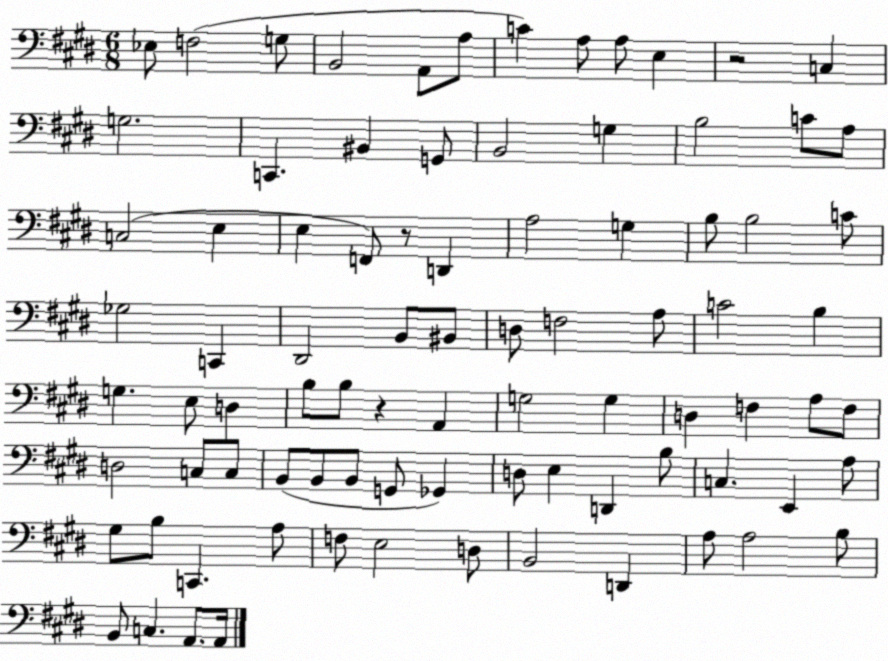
X:1
T:
M:6/8
L:1/8
K:E clef=bass
_E, (=F,4 =G, | B,,4 A,, A, | =C2) A, A, E,2 | z4 =C,2 |
=G,6 | =C,,3 ^B,,2 =G,, | B,,4 =G,2 | B,4 =C A, |
(=C,4 E,2 | E,2 =F,,) z =D,,2 | A,4 =G,2 | B, B,4 =C |
_G,4 =C,,2 | D,,4 B,, ^B,, | =D, =F,4 A, | =C4 B,2 |
=G,3 E, =D,2 | B, B, z2 A,,2 | =G,4 =G,2 | =D,2 =F,2 A, =F, |
=D,4 =C, =C, | (B,, B,, B,, =G,, _G,,2) | =D, E,2 =D,,2 B, | =C,3 E,,2 A, |
G, B, =C,,3 A, | =F, E,4 =D, | B,,4 =D,,2 | A, A,4 B, |
B,, =C,3 A,,3/2 A,,/2 |]